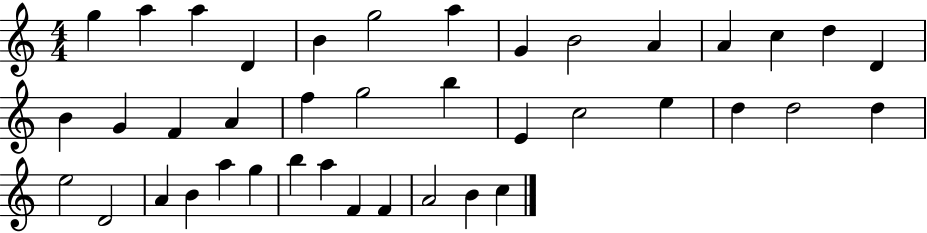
G5/q A5/q A5/q D4/q B4/q G5/h A5/q G4/q B4/h A4/q A4/q C5/q D5/q D4/q B4/q G4/q F4/q A4/q F5/q G5/h B5/q E4/q C5/h E5/q D5/q D5/h D5/q E5/h D4/h A4/q B4/q A5/q G5/q B5/q A5/q F4/q F4/q A4/h B4/q C5/q